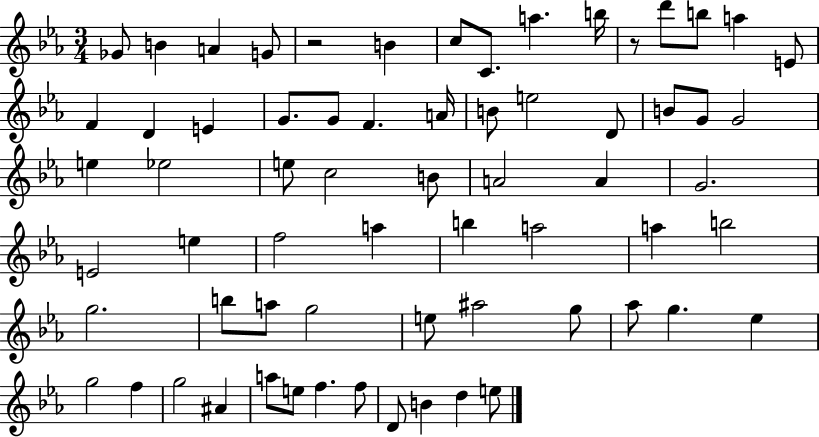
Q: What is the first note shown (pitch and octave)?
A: Gb4